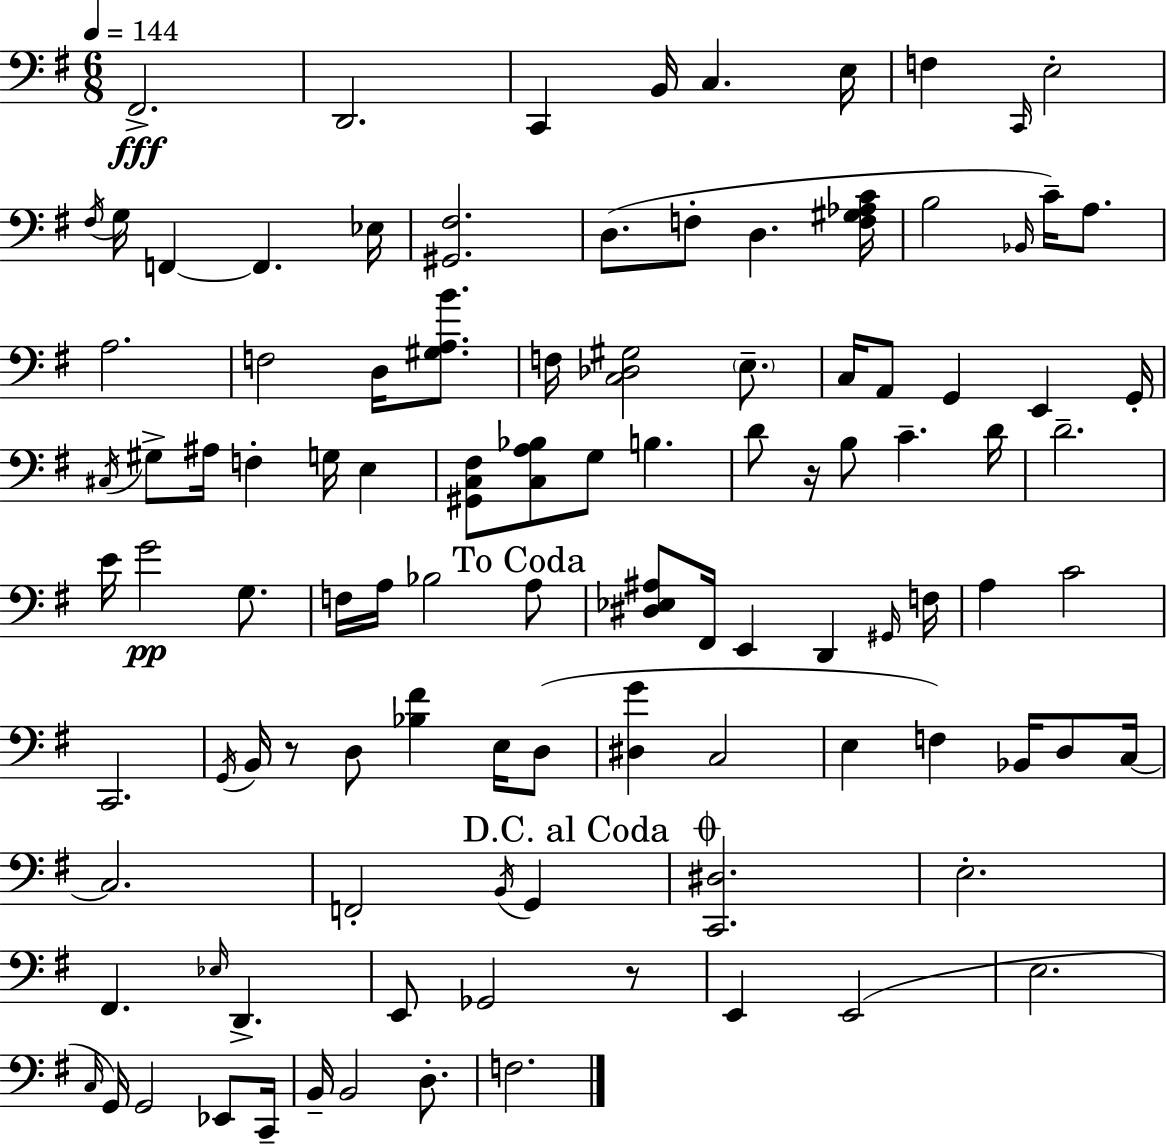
F#2/h. D2/h. C2/q B2/s C3/q. E3/s F3/q {C2/s} E3/h {F#3/s} G3/s F2/q F2/q. Eb3/s [G#2,F#3]/h. D3/e. F3/e D3/q. [F3,G#3,Ab3,C4]/s B3/h {Bb2/s} C4/s A3/e. A3/h. F3/h D3/s [G#3,A3,B4]/e. F3/s [C3,Db3,G#3]/h E3/e. C3/s A2/e G2/q E2/q G2/s {C#3/s} G#3/e A#3/s F3/q G3/s E3/q [G#2,C3,F#3]/e [C3,A3,Bb3]/e G3/e B3/q. D4/e R/s B3/e C4/q. D4/s D4/h. E4/s G4/h G3/e. F3/s A3/s Bb3/h A3/e [D#3,Eb3,A#3]/e F#2/s E2/q D2/q {G#2/s} F3/s A3/q C4/h C2/h. {G2/s} B2/s R/e D3/e [Bb3,F#4]/q E3/s D3/e [D#3,G4]/q C3/h E3/q F3/q Bb2/s D3/e C3/s C3/h. F2/h {B2/s} G2/q [C2,D#3]/h. E3/h. F#2/q. {Eb3/s} D2/q. E2/e Gb2/h R/e E2/q E2/h E3/h. {C3/s} G2/s G2/h Eb2/e C2/s B2/s B2/h D3/e. F3/h.